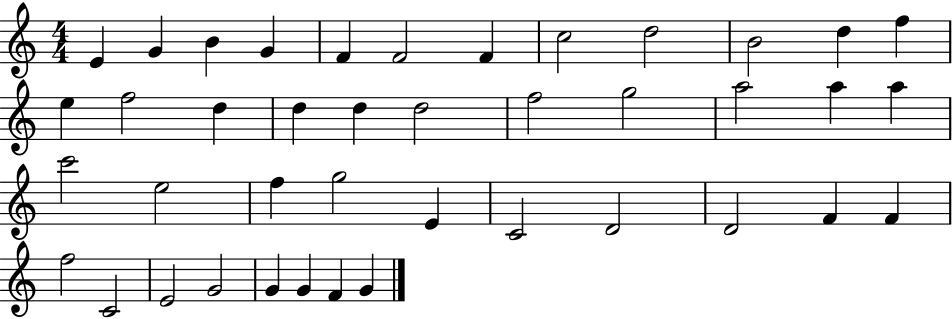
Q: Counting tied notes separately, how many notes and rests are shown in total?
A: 41